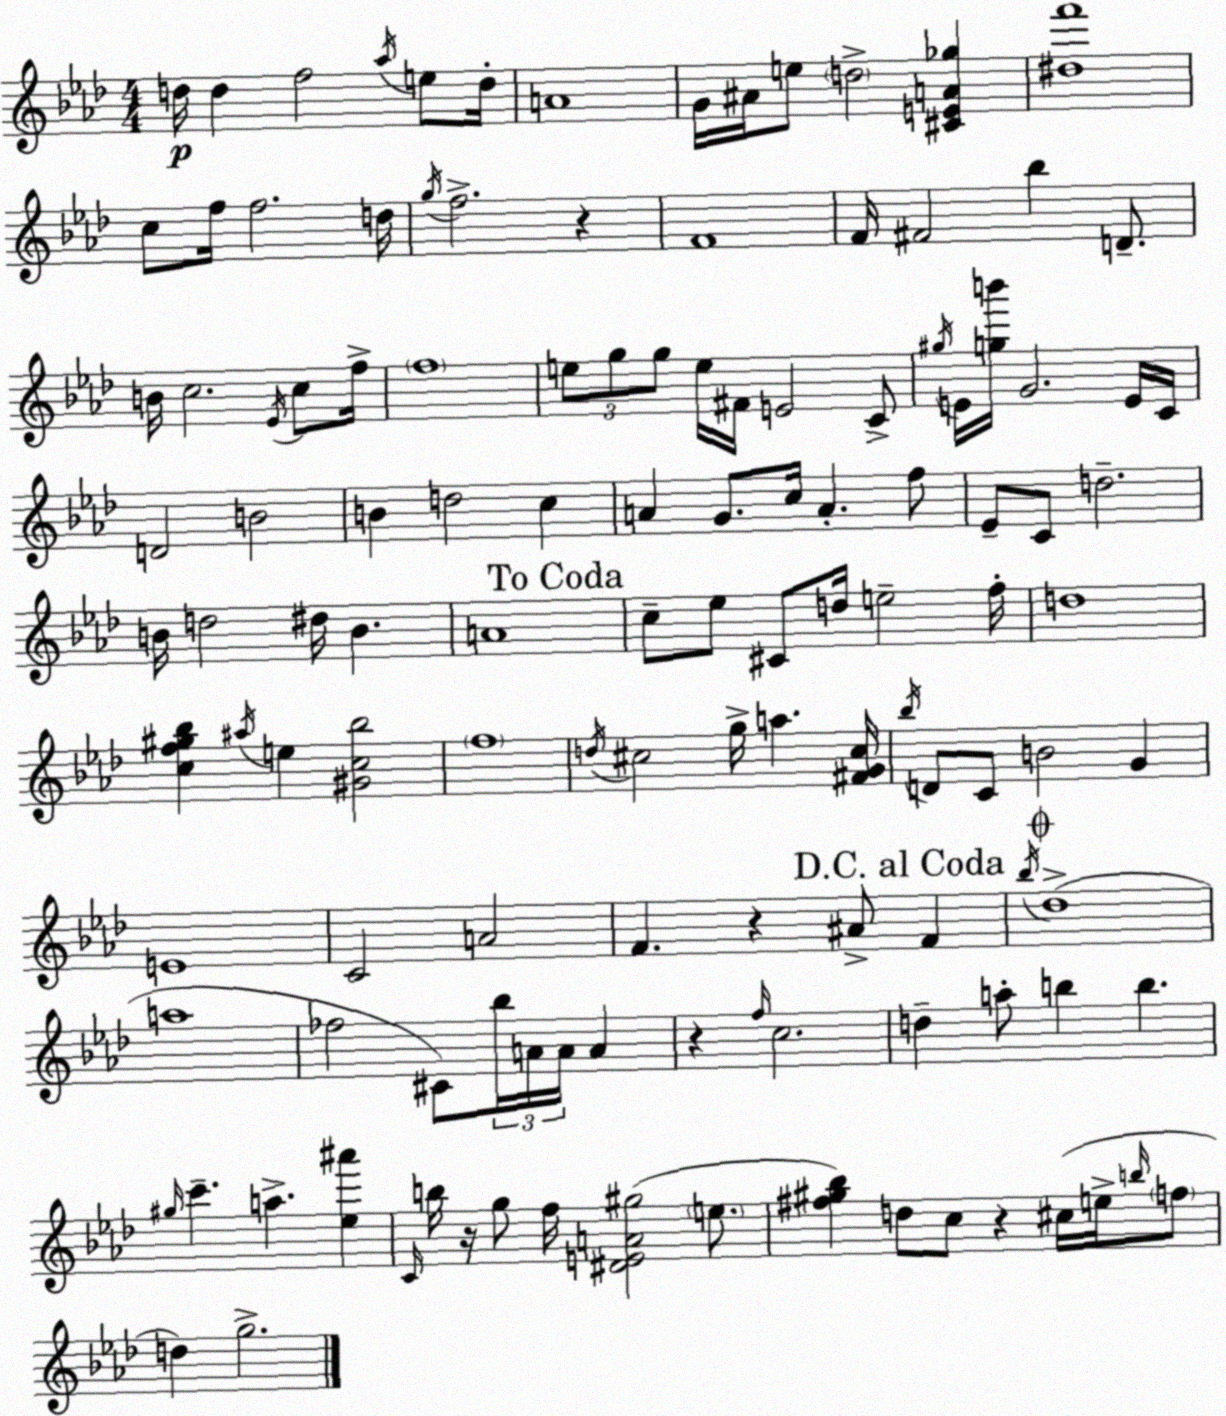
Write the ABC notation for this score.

X:1
T:
M:4/4
L:1/8
K:Fm
!p!=d/2 =d2 f4 {/a/2} =e .=d/2 | =A8 | G/2 ^A/2 =e !accent!=d4 [^C=E=A_g]2 | [^df']8 |
c f/2 f6 =d/2 | {/g/2} !accent!f6 z2 | F8 | F/2 ^F4 b2 !tenuto!=D3/2 |
=B/2 c6 {/E/2} c !accent!f/2 | f8 | (3=e g g =e/2 ^F/2 =E4 !accent!C | {/^g/2} =E/2 [=g=b']/2 =G6 =E/2 C/2 |
=D4 =B4 | =B2 =d4 c2 | =A2 G3/2 c/2 .=A3 f | !tenuto!E C !tenuto!=d6 |
=B/2 =d4 ^d/2 =B3 | =A8 "^To Coda"| !tenuto!c e ^C =d/2 !tenuto!=e4 .f/2 | =d8 |
[cf^gb]2 {/^a/2} =e2 [^Gcb]4 | f8 | {/=d/2} ^c4 !accent!g/2 =a3 [^FG^c]/2 | {/b/2} =D C =B4 G2 |
=E8 | C4 =A4 | F3 z2 !accent!^A F2 "^D.C. al Coda"| {/b/2} (!coda!!accent!d8 |
=a8 | _f4 ^C) (3b/2 =A/2 =A/2 =A2 | z2 {f/2} c6 | !tenuto!=d2 .=a =b2 =b3 |
{^g/2} !tenuto!c'3 !accent!=a3 [e^a']2 | {C/2} =b/2 z/2 g f/2 ([^D=E=A^g]4 =e3/2 | [^f^gb]2) =d c z2 (^c/2 !accent!=e/2 {=b/2} =f | =d2) !accent!g6 |]